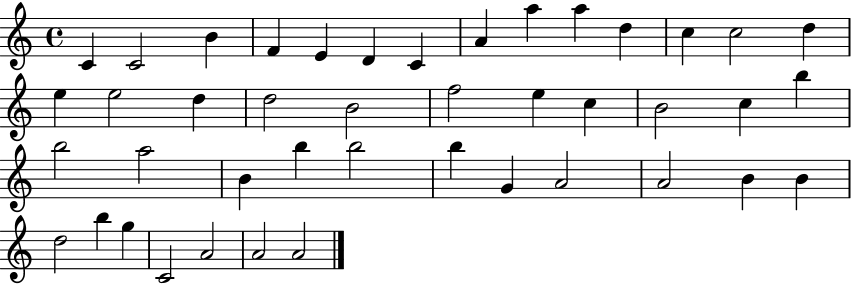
C4/q C4/h B4/q F4/q E4/q D4/q C4/q A4/q A5/q A5/q D5/q C5/q C5/h D5/q E5/q E5/h D5/q D5/h B4/h F5/h E5/q C5/q B4/h C5/q B5/q B5/h A5/h B4/q B5/q B5/h B5/q G4/q A4/h A4/h B4/q B4/q D5/h B5/q G5/q C4/h A4/h A4/h A4/h